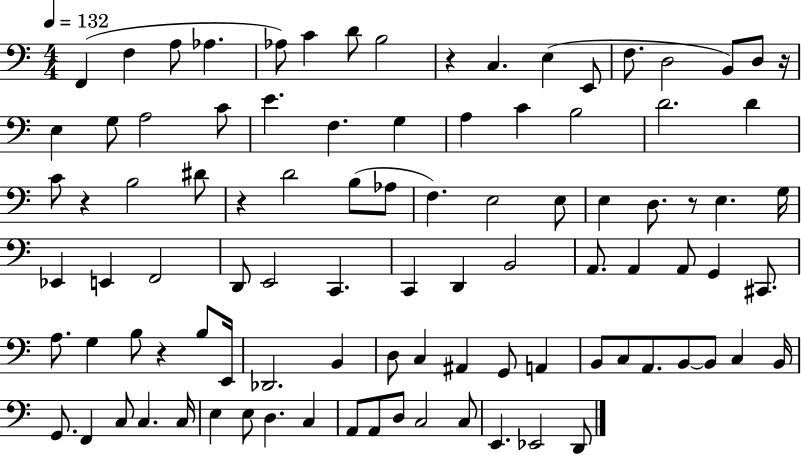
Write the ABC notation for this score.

X:1
T:
M:4/4
L:1/8
Q:1/4=132
K:C clef=bass
(F,,2 F,2 A, _A,3 | _A,) C2 D B,4 | z2 C,3 (E,2 E,, | F,3/2 D,4 B,,) D, z/2 |
E,2 G, A,4 C | E3 F,3 G,2 | A,2 C2 B,4 | D6 D2 |
C z2 B,4 ^D | z2 D4 (B, _A, | F,3) E,4 E, | E,2 D,3/2 z E,3 G,/2 |
_E,,2 =E,,2 F,,4 | D,, E,,4 C,,3 | C,,2 D,,2 B,,4 | A,,3/2 A,,2 A,, G,,2 ^C,,3/2 |
A,3/2 G,2 B, z2 B, E,,/2 | _D,,6 B,,2 | D, C,2 ^A,,2 G,, =A,,2 | B,, C, A,,3/2 B,,- B,, C,2 B,,/2 |
G,,3/2 F,,2 C, C,3 C,/2 | E,2 E, D,3 C,2 | A,, A,, D, C,4 C, | E,,3 _E,,4 D,, |]